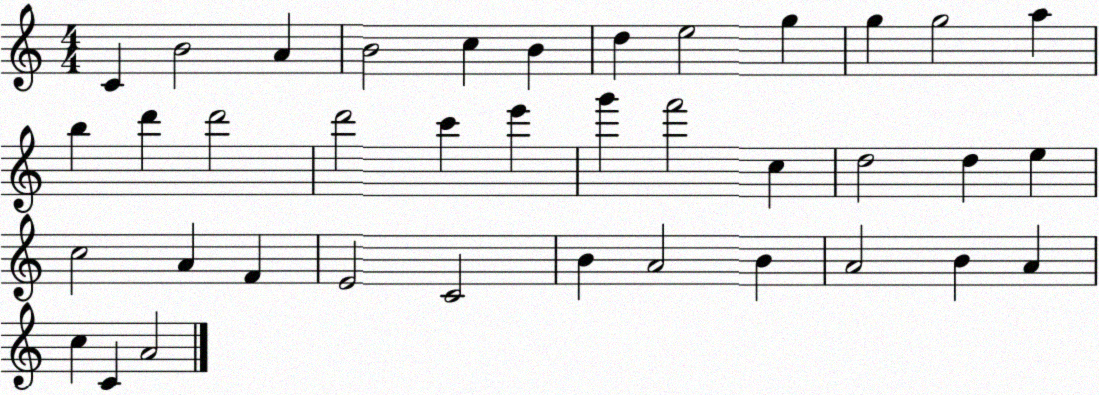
X:1
T:
M:4/4
L:1/8
K:C
C2 B4 A2 | B4 c2 B2 | d2 e4 g2 | g2 g4 a2 |
b2 d'2 d'4 | d'4 c'2 e'2 | g'2 f'4 c2 | d4 d2 e2 |
c4 A2 F2 | E4 C4 | B2 A4 B2 | A4 B2 A2 |
c2 C2 A4 |]